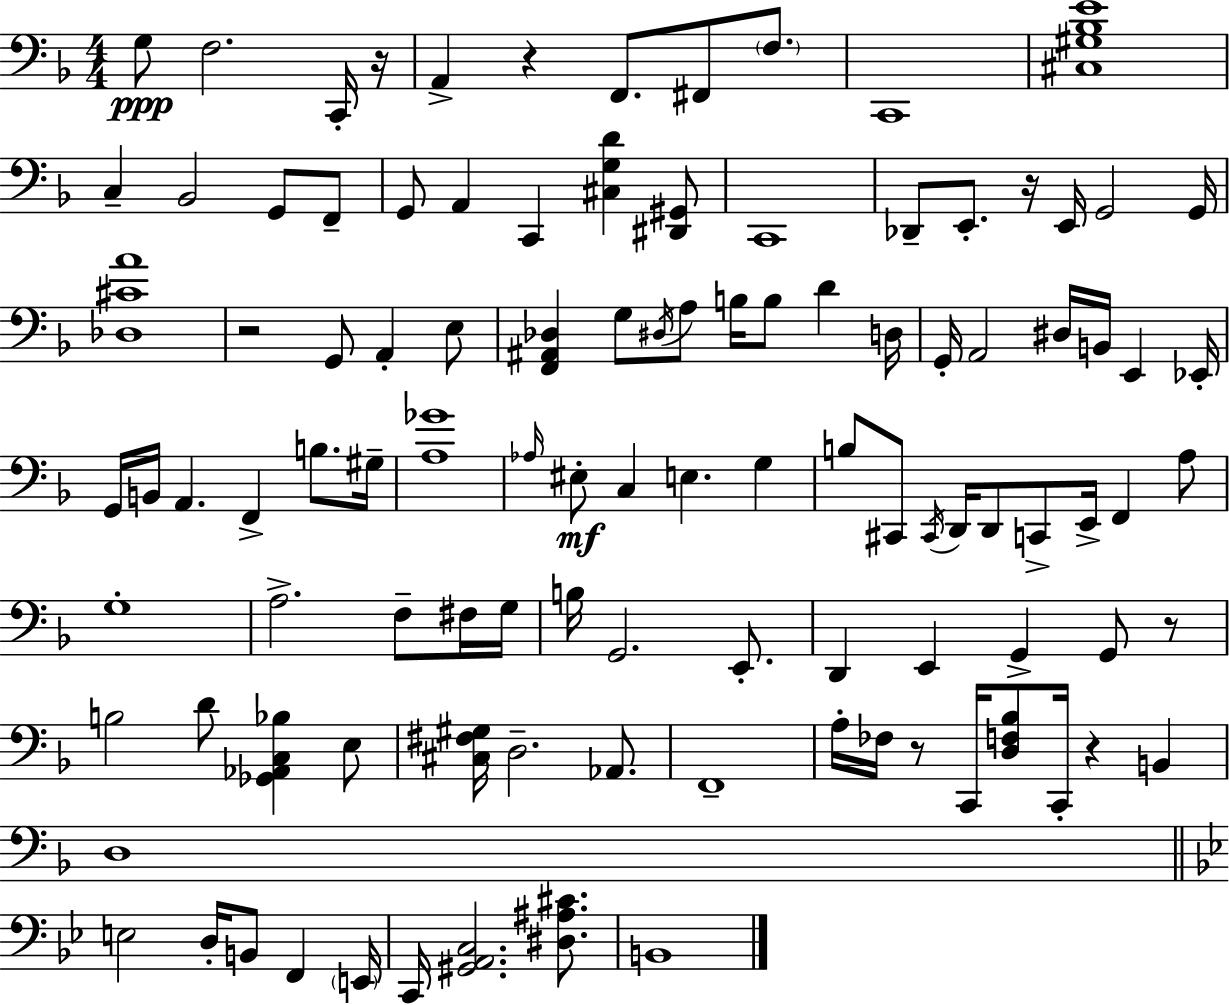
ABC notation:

X:1
T:
M:4/4
L:1/8
K:Dm clef=bass
!ppp!G, F,6 .C,,/2 z/2 | !accent!A,,2 z2 F,,3/2 ^F,, =F,3/2 | C,,8 | [^C,^G,B,E]8 |
!tenuto!C,2 B,,4 G,, !tenuto!F,, | G,, A,,2 C,,2 [^C,G,D]2 [^D,,^G,,] | C,,8 | !tenuto!_D,, .E,,3/2 z/2 E,,/2 G,,4 G,,/2 |
[_D,^CA]8 | z4 G,, .A,,2 E, | [F,,^A,,_D,]2 G, {/^D,/2} =A, =B,/2 =B, =D2 =D,/2 | .G,,/2 A,,4 ^D,/2 =B,,/2 E,,2 ._E,,/2 |
G,,/2 =B,,/2 A,,3 !accent!F,,2 =B,3/2 !tenuto!^G,/2 | [A,_G]8 | {_A,/2} !mf!.^E, C,2 =E,3 G,2 | =B, ^C,, {/^C,,/2} D,,/2 D,, !accent!=C,, !accent!E,,/2 F,,2 A, |
.G,8 | !accent!A,6 !tenuto!F, ^F,/2 G,/2 | =B,/2 G,,6 .E,,3/2 | D,,2 E,,2 !accent!G,,2 G,, z |
=B,4 D [_G,,_A,,C,_B,]2 E, | [^C,^F,^G,]/2 !tenuto!D,6 _A,,3/2 | !tenuto!F,,8 | .A,/2 _F,/2 z C,,/2 [D,=F,B,] .C,,/2 z2 =B,,2 |
D,8 ||
K:Bb clef=bass
=E,4 .D,/2 =B,, F,,2 =E,,/2 | C,,/2 [^G,,A,,C,]6 [^D,^A,^C]3/2 | =B,,8 |]